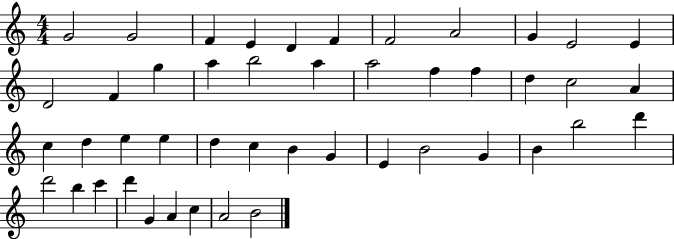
X:1
T:
M:4/4
L:1/8
K:C
G4 G4 | F2 E2 D2 F2 | F4 A4 | G2 E4 E2 |
D4 F2 g2 | a2 b4 a2 | a4 f2 f2 | d2 c4 A2 |
c2 d2 e2 e2 | d2 c2 B2 G2 | E2 B4 G2 | B2 b4 d'2 |
d'4 b2 c'2 | d'2 G2 A2 c2 | A4 B4 |]